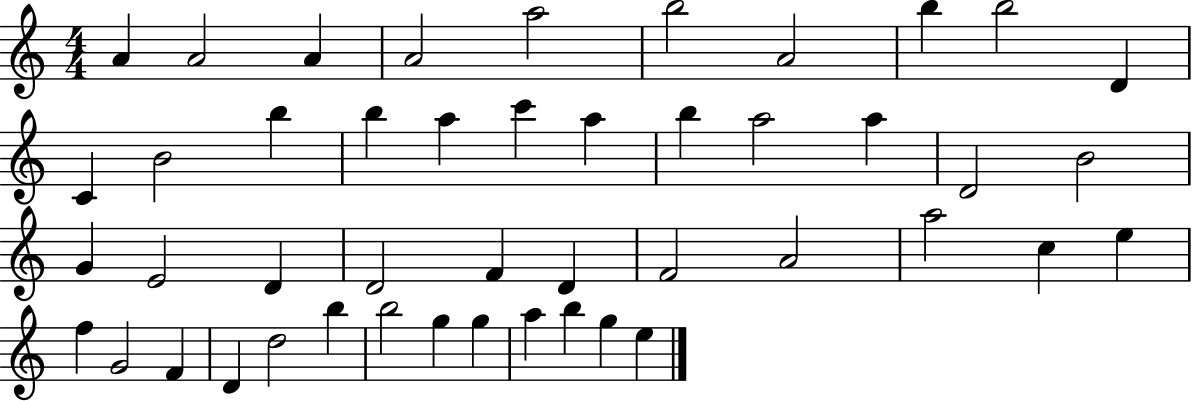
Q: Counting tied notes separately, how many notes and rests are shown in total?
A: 46